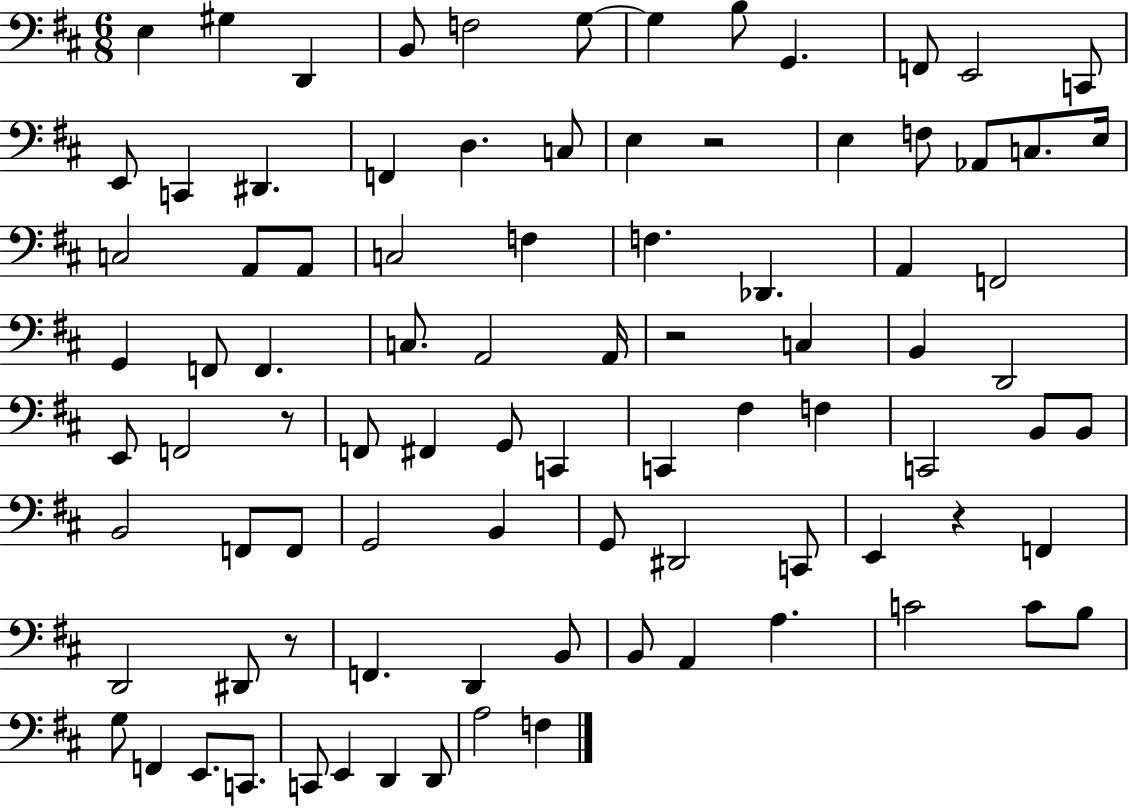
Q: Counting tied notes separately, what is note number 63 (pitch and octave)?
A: E2